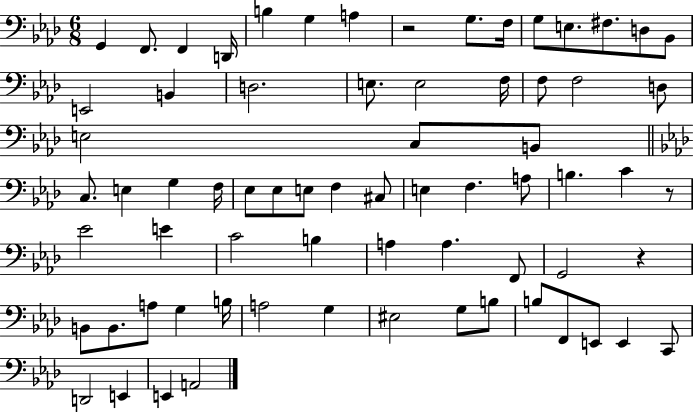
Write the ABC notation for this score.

X:1
T:
M:6/8
L:1/8
K:Ab clef=bass
G,,2 F,,3/2 F,,2 =D,,/2 | =B,2 G,2 =A,2 | z4 G,3/2 F,/2 | G, =E,3/2 ^F,3/2 =D, B,, |
=E,,4 =B,,2 | =D,6 | =E,3/2 =E,4 F,/2 | F, F,4 =D, |
=E,4 C, =B,, ||
K:Ab clef=bass
C,3/2 =E,2 G,2 F,/2 | E, E, =E, F,2 ^C, | =E,2 F,3 =A, | =B,3 C2 z |
E4 =E2 | C4 =B,2 | =A,2 =A,3 F,, | G,,4 z2 |
=B,, =B,,3/2 =A, G,2 =B,/2 | =A,4 G,2 | ^E,4 G, =B, | =B, F,, =E,, =E,,2 C,, |
=D,,4 =E,,2 | =E,,2 =A,,4 |]